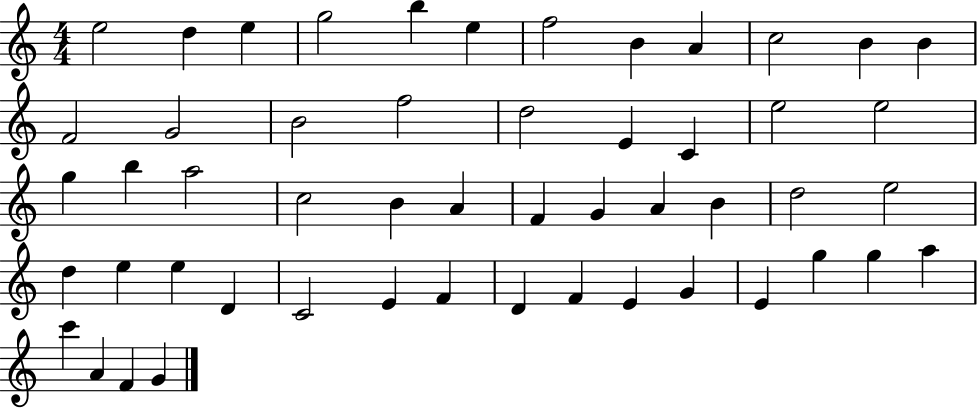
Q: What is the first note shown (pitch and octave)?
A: E5